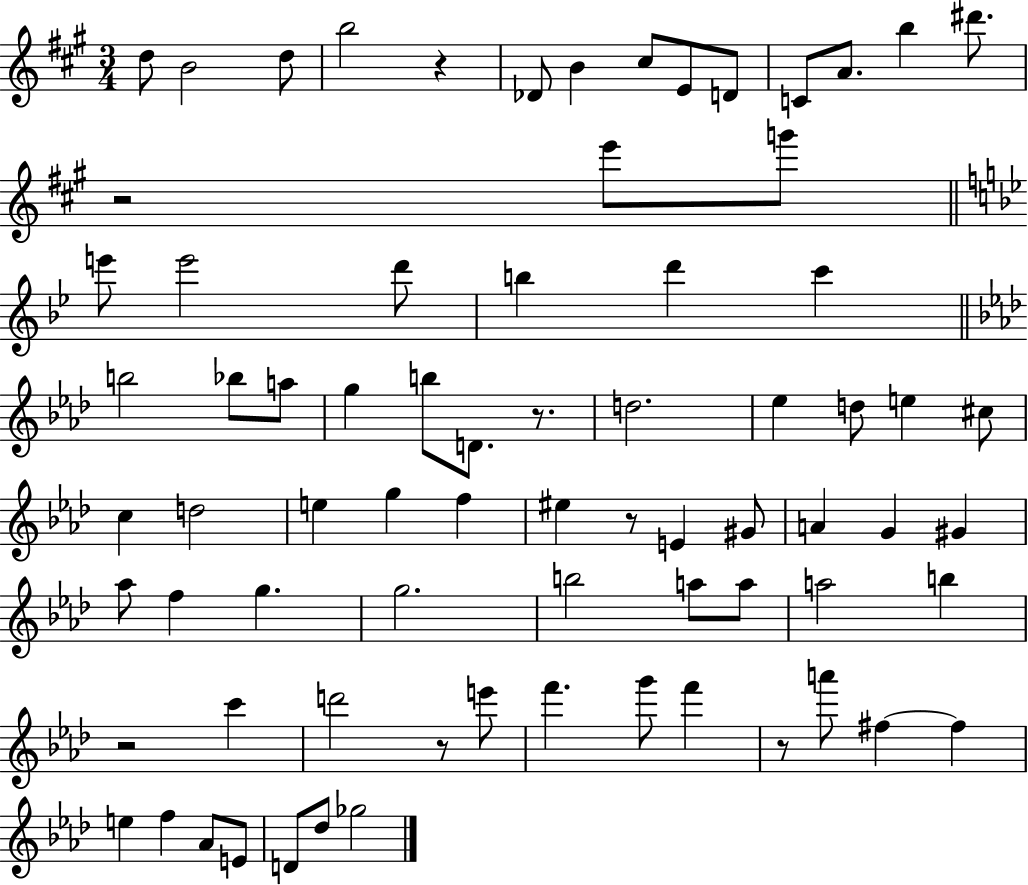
{
  \clef treble
  \numericTimeSignature
  \time 3/4
  \key a \major
  d''8 b'2 d''8 | b''2 r4 | des'8 b'4 cis''8 e'8 d'8 | c'8 a'8. b''4 dis'''8. | \break r2 e'''8 g'''8 | \bar "||" \break \key bes \major e'''8 e'''2 d'''8 | b''4 d'''4 c'''4 | \bar "||" \break \key aes \major b''2 bes''8 a''8 | g''4 b''8 d'8. r8. | d''2. | ees''4 d''8 e''4 cis''8 | \break c''4 d''2 | e''4 g''4 f''4 | eis''4 r8 e'4 gis'8 | a'4 g'4 gis'4 | \break aes''8 f''4 g''4. | g''2. | b''2 a''8 a''8 | a''2 b''4 | \break r2 c'''4 | d'''2 r8 e'''8 | f'''4. g'''8 f'''4 | r8 a'''8 fis''4~ fis''4 | \break e''4 f''4 aes'8 e'8 | d'8 des''8 ges''2 | \bar "|."
}